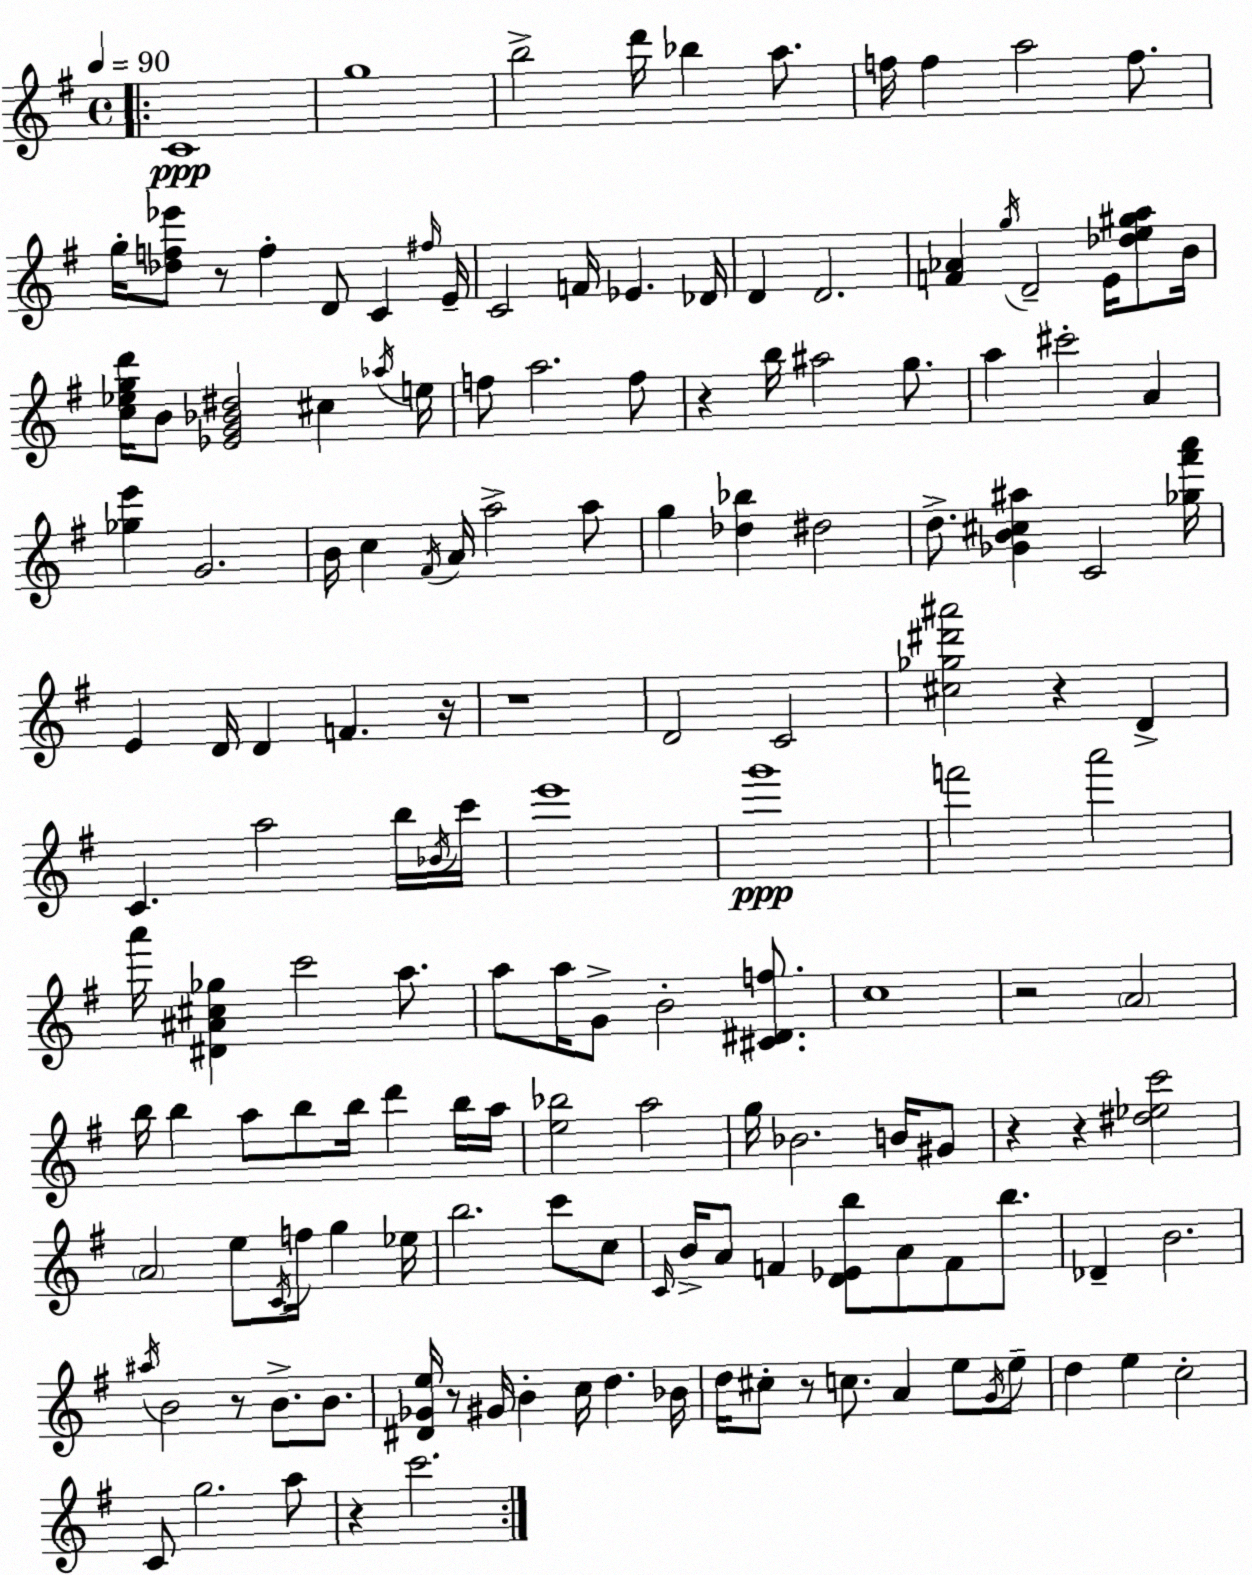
X:1
T:
M:C
L:1/8
Q:1/4=90
K:G
|: !ppp!C8 | g8 | !accent!b4 d'/2 _b2 a3/2 | =f/2 =f2 a4 =f3/2 |
.g/2 [_d=f_e'] z .=f2 =D C2 {^f/2} !tenuto!=E/2 | C4 =F/2 _E3 _D/2 | D2 D6 | [=F_A]2 {/g/2} !tenuto!D4 E/2 [_de^g=a] B/2 |
[c_egd']/2 B [_EG_B^d]4 ^c2 {/_a/2} =e/2 | =f a6 =f | z2 b/2 ^a4 g3/2 | a2 .^c'4 A2 |
[_ge']2 =G6 | B/2 c2 {/F/2} A/2 !accent!a4 a | g2 [_d_b]2 ^d4 | !accent!d3/2 [_GB^c^a]2 =C4 [_gf'=a']/2 |
E2 D/2 D2 =F3 z/2 | z8 | D4 C4 | [^c_g^d'^a']4 z2 !accent!=D2 |
C3 a4 b/2 {/_B/2} c'/2 | e'8 | !ppp!g'8 | =f'4 a'4 |
a'/2 [^D^A^c_g]2 =c'4 =a3/2 | a a/2 !accent!G .B4 [^C^D=f]3/2 | c8 | z4 A4 |
b/2 b2 a b b/2 d'2 b/2 a/2 | [e_b]4 a4 | g/2 _B6 =B/2 ^G | z2 z2 [^d_ec']4 |
A4 e {/C/2} =f/2 g2 _e/2 | b6 c' c | {C/2} !accent!B/2 A =F2 [D_Eb] A =F b3/2 | !tenuto!_D2 B6 |
{/^a/2} B4 z !accent!B3/2 B3/2 | [^D_Ge]/2 z ^G/2 .B2 c/2 =d3 _B/2 | d/2 .^c z =c3/2 A2 e {/G/2} !tenuto!e | d2 e2 .c4 |
C g6 a | z2 c'6 :|